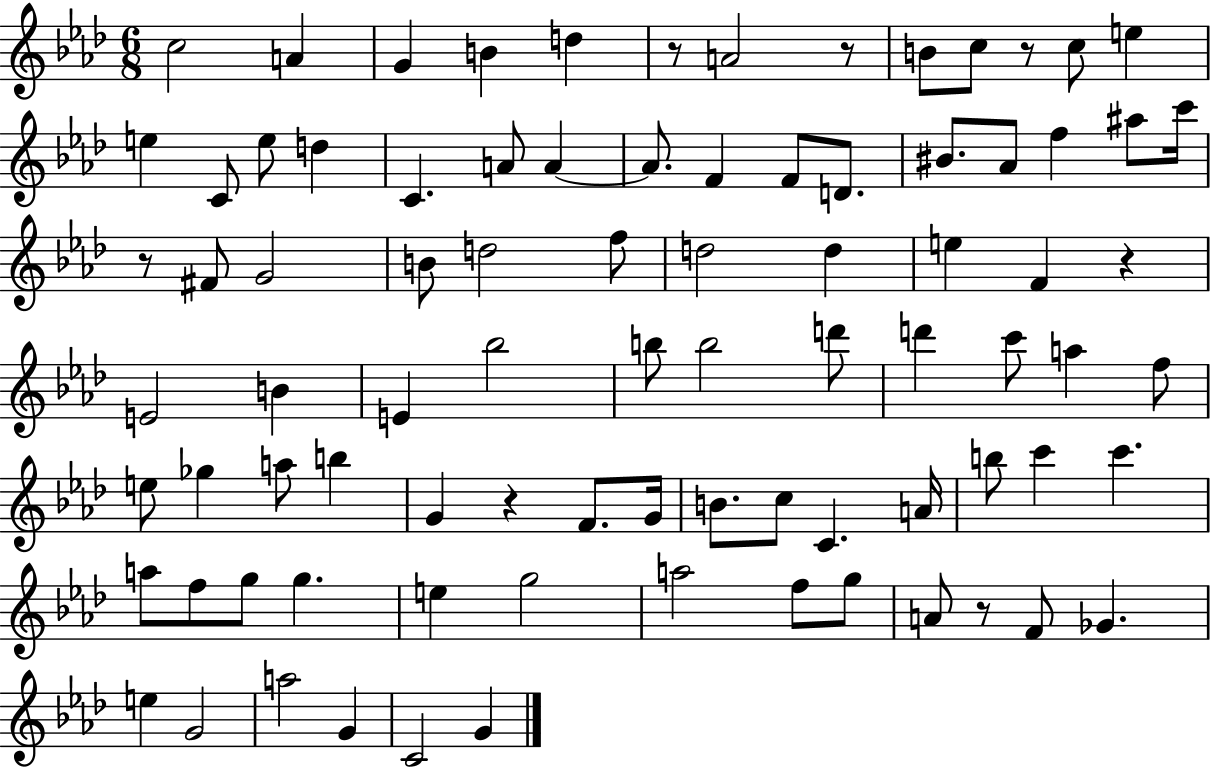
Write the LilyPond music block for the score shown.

{
  \clef treble
  \numericTimeSignature
  \time 6/8
  \key aes \major
  c''2 a'4 | g'4 b'4 d''4 | r8 a'2 r8 | b'8 c''8 r8 c''8 e''4 | \break e''4 c'8 e''8 d''4 | c'4. a'8 a'4~ | a'8. f'4 f'8 d'8. | bis'8. aes'8 f''4 ais''8 c'''16 | \break r8 fis'8 g'2 | b'8 d''2 f''8 | d''2 d''4 | e''4 f'4 r4 | \break e'2 b'4 | e'4 bes''2 | b''8 b''2 d'''8 | d'''4 c'''8 a''4 f''8 | \break e''8 ges''4 a''8 b''4 | g'4 r4 f'8. g'16 | b'8. c''8 c'4. a'16 | b''8 c'''4 c'''4. | \break a''8 f''8 g''8 g''4. | e''4 g''2 | a''2 f''8 g''8 | a'8 r8 f'8 ges'4. | \break e''4 g'2 | a''2 g'4 | c'2 g'4 | \bar "|."
}